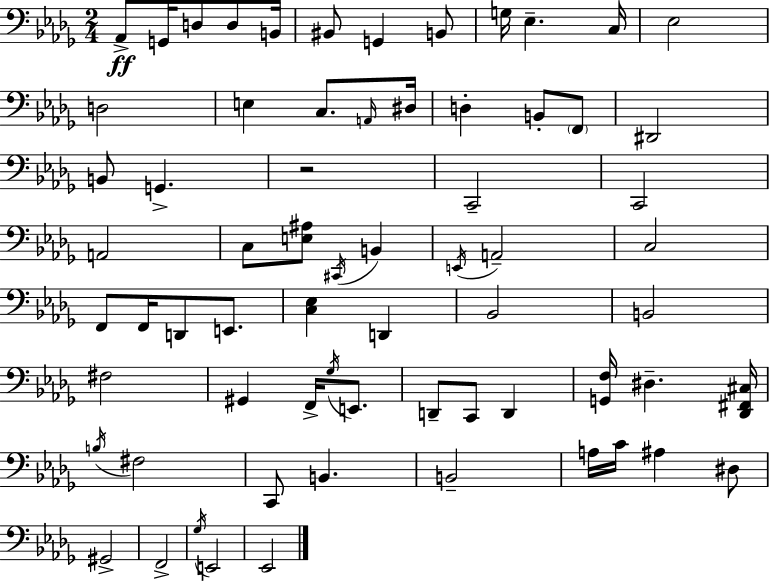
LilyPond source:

{
  \clef bass
  \numericTimeSignature
  \time 2/4
  \key bes \minor
  aes,8->\ff g,16 d8 d8 b,16 | bis,8 g,4 b,8 | g16 ees4.-- c16 | ees2 | \break d2 | e4 c8. \grace { a,16 } dis16 | d4-. b,8-. \parenthesize f,8 | dis,2 | \break b,8 g,4.-> | r2 | c,2-- | c,2 | \break a,2 | c8 <e ais>8 \acciaccatura { cis,16 } b,4 | \acciaccatura { e,16 } a,2-- | c2 | \break f,8 f,16 d,8 e,8. | <c ees>4 d,4 | bes,2 | b,2 | \break fis2 | gis,4 f,16-> \acciaccatura { ges16 } e,8. | d,8-- c,8 d,4 | <g, f>16 dis4.-- <des, fis, cis>16 | \break \acciaccatura { b16 } fis2 | c,8 b,4. | b,2-- | a16 c'16 ais4 dis8 | \break gis,2-> | f,2-> | \acciaccatura { ges16 } e,2 | ees,2 | \break \bar "|."
}